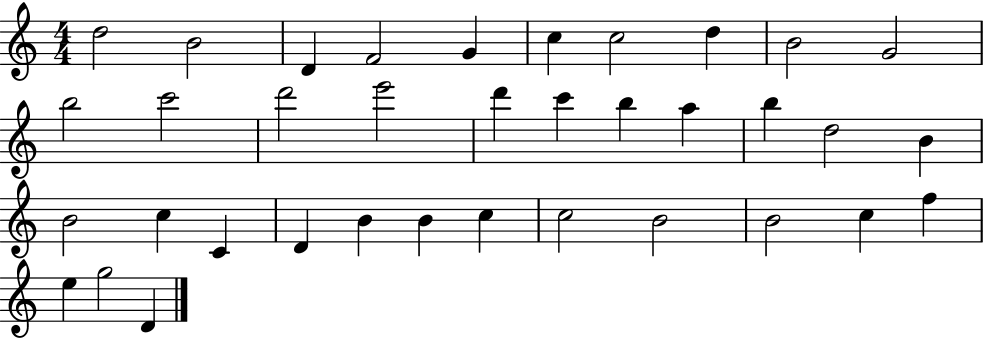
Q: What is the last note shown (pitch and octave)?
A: D4